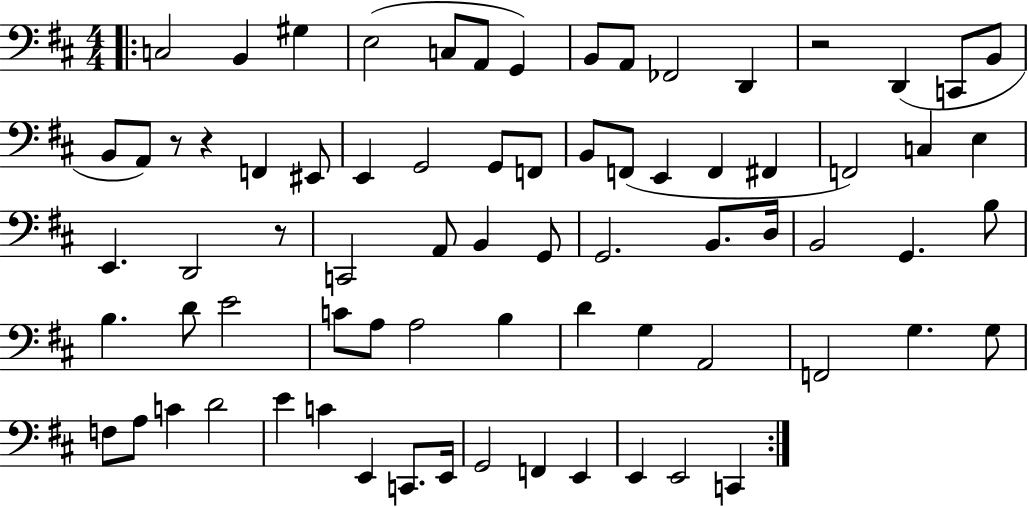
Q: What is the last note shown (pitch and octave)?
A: C2